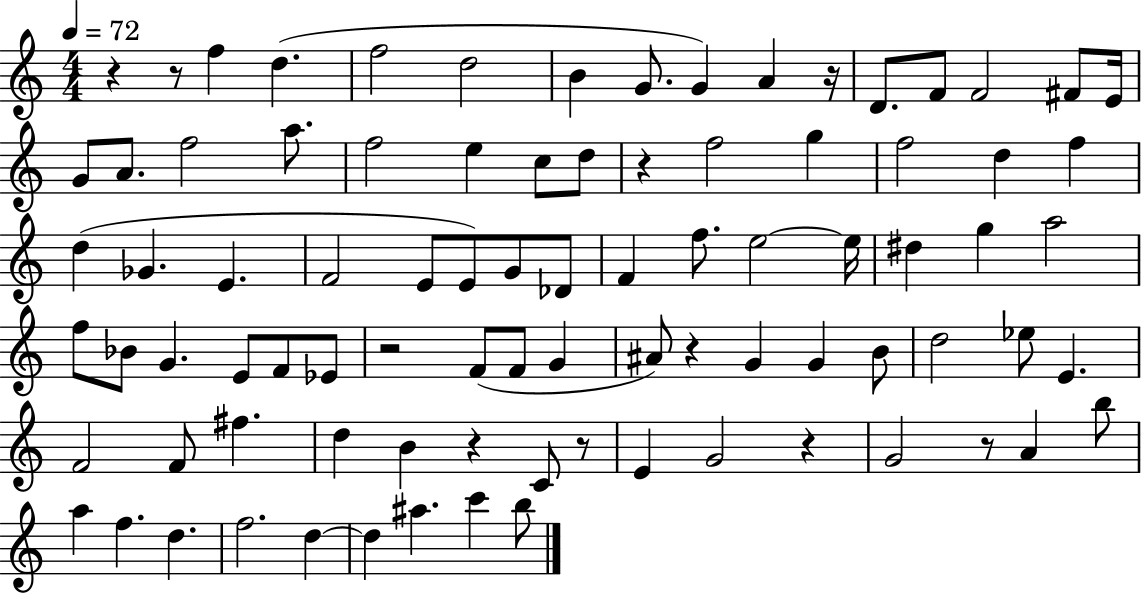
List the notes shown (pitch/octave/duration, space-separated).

R/q R/e F5/q D5/q. F5/h D5/h B4/q G4/e. G4/q A4/q R/s D4/e. F4/e F4/h F#4/e E4/s G4/e A4/e. F5/h A5/e. F5/h E5/q C5/e D5/e R/q F5/h G5/q F5/h D5/q F5/q D5/q Gb4/q. E4/q. F4/h E4/e E4/e G4/e Db4/e F4/q F5/e. E5/h E5/s D#5/q G5/q A5/h F5/e Bb4/e G4/q. E4/e F4/e Eb4/e R/h F4/e F4/e G4/q A#4/e R/q G4/q G4/q B4/e D5/h Eb5/e E4/q. F4/h F4/e F#5/q. D5/q B4/q R/q C4/e R/e E4/q G4/h R/q G4/h R/e A4/q B5/e A5/q F5/q. D5/q. F5/h. D5/q D5/q A#5/q. C6/q B5/e